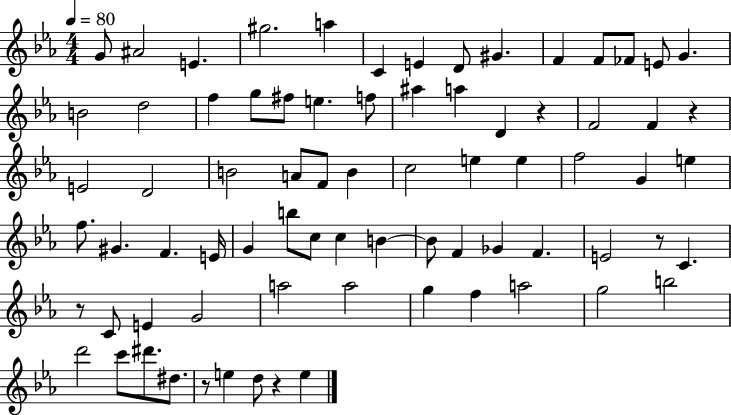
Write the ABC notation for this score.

X:1
T:
M:4/4
L:1/8
Q:1/4=80
K:Eb
G ^A4 =E3 | ^g6 =a2 | C2 =E2 D ^G3 | F2 F _F =E G3 |
=B4 d4 | f2 g ^f =e3 =f | ^a2 =a2 D2 z2 | F4 F2 z2 |
=E4 D4 | =B4 =A F =B2 | c4 =e2 =e2 | f4 G2 =e2 |
f3/2 ^G3 F3 =E/2 | G2 =b c c2 =B2- | =B F2 _G2 F3 | =E4 z C3 |
z C =E2 G4 | =a4 =a4 | g2 f2 =a4 | g4 =b4 |
d'4 c' ^d'3/2 ^d3/2 | z =e2 d z2 =e2 |]